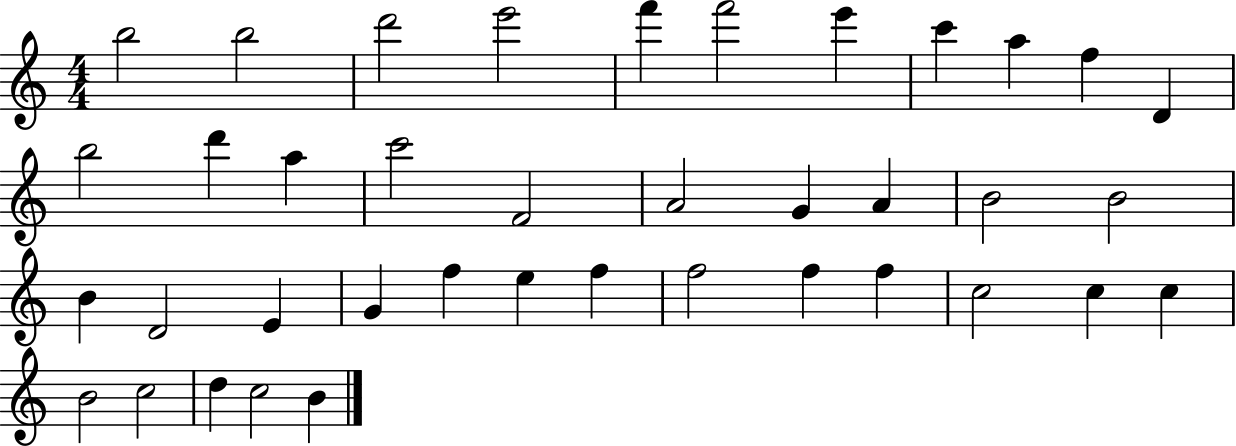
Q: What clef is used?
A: treble